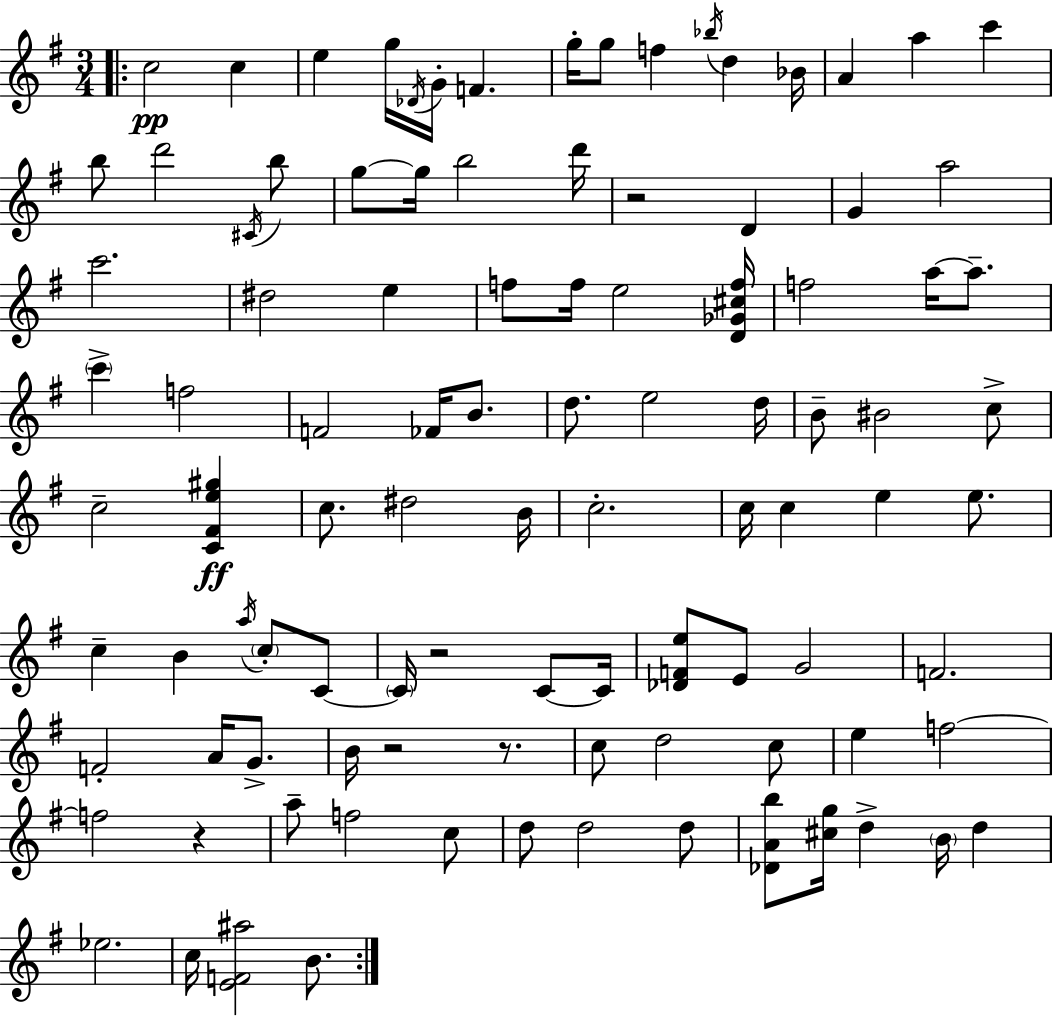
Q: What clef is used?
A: treble